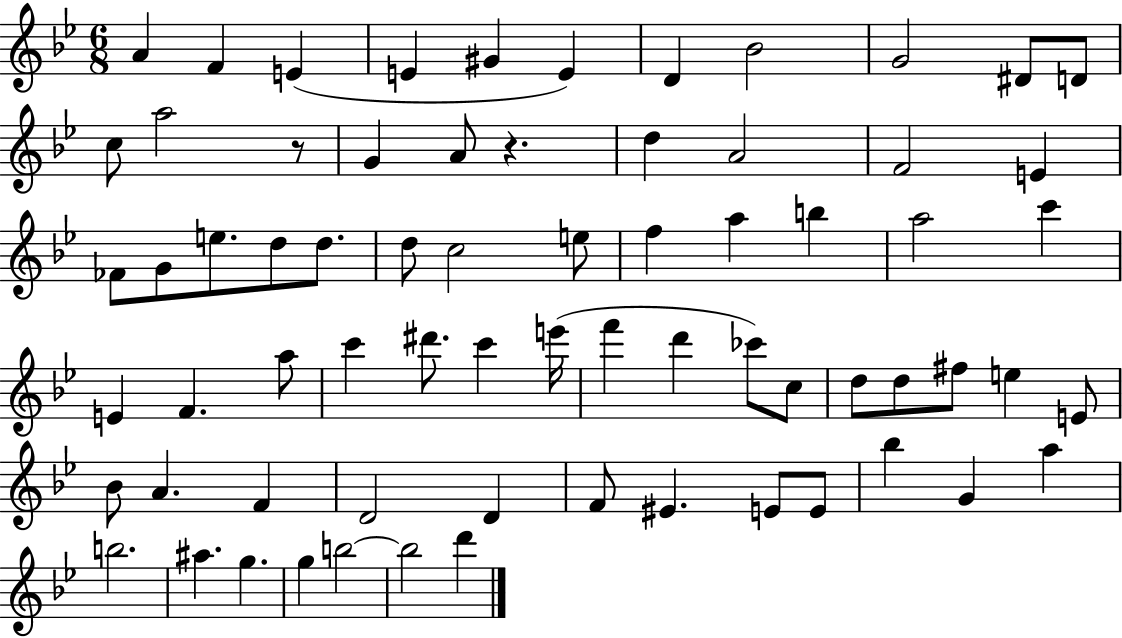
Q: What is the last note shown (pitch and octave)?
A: D6